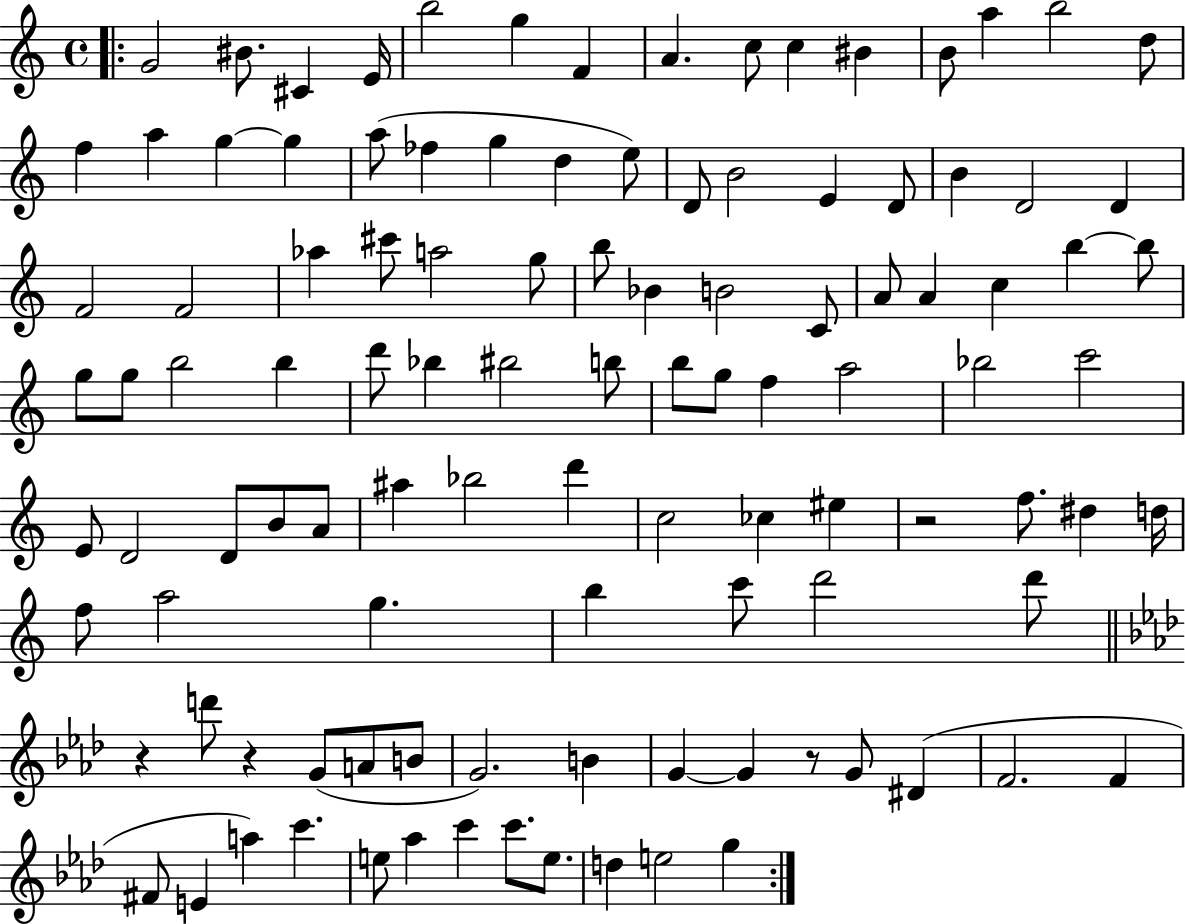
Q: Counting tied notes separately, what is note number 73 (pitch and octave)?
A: D#5